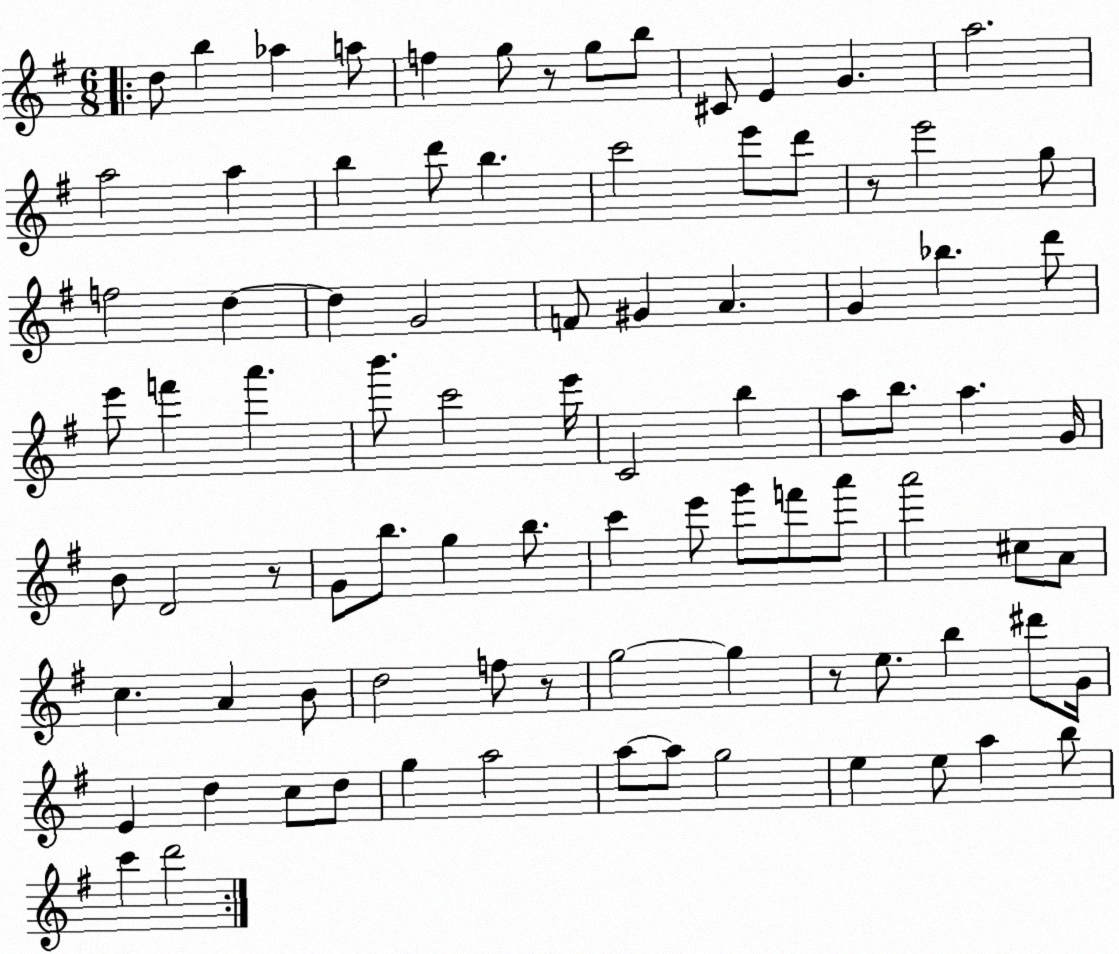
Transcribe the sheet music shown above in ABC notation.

X:1
T:
M:6/8
L:1/8
K:G
|: d b2 _a2 =a | =f2 g z g b | ^C E2 G3 | a6 |
a4 a2 | b2 d' b3 | c'4 e' d' | z e'4 g |
=f4 d2- | d2 G4 | =F ^G2 A3 | G2 _b3 d' |
e' =f'2 a'3 | b'3/2 c'4 e'/2 | C4 b2 | a b3/2 a3 G/2 |
B D4 z | G b3/2 g2 b3/2 | c'2 e' g' =f' a' | a'4 ^c A |
c3 A2 B | d4 =f z | g4- g2 | z e3/2 b2 ^d' G/2 |
E2 d2 c d | g2 a4 | a- a g4 | e2 e a2 b |
c'2 d'4 :|